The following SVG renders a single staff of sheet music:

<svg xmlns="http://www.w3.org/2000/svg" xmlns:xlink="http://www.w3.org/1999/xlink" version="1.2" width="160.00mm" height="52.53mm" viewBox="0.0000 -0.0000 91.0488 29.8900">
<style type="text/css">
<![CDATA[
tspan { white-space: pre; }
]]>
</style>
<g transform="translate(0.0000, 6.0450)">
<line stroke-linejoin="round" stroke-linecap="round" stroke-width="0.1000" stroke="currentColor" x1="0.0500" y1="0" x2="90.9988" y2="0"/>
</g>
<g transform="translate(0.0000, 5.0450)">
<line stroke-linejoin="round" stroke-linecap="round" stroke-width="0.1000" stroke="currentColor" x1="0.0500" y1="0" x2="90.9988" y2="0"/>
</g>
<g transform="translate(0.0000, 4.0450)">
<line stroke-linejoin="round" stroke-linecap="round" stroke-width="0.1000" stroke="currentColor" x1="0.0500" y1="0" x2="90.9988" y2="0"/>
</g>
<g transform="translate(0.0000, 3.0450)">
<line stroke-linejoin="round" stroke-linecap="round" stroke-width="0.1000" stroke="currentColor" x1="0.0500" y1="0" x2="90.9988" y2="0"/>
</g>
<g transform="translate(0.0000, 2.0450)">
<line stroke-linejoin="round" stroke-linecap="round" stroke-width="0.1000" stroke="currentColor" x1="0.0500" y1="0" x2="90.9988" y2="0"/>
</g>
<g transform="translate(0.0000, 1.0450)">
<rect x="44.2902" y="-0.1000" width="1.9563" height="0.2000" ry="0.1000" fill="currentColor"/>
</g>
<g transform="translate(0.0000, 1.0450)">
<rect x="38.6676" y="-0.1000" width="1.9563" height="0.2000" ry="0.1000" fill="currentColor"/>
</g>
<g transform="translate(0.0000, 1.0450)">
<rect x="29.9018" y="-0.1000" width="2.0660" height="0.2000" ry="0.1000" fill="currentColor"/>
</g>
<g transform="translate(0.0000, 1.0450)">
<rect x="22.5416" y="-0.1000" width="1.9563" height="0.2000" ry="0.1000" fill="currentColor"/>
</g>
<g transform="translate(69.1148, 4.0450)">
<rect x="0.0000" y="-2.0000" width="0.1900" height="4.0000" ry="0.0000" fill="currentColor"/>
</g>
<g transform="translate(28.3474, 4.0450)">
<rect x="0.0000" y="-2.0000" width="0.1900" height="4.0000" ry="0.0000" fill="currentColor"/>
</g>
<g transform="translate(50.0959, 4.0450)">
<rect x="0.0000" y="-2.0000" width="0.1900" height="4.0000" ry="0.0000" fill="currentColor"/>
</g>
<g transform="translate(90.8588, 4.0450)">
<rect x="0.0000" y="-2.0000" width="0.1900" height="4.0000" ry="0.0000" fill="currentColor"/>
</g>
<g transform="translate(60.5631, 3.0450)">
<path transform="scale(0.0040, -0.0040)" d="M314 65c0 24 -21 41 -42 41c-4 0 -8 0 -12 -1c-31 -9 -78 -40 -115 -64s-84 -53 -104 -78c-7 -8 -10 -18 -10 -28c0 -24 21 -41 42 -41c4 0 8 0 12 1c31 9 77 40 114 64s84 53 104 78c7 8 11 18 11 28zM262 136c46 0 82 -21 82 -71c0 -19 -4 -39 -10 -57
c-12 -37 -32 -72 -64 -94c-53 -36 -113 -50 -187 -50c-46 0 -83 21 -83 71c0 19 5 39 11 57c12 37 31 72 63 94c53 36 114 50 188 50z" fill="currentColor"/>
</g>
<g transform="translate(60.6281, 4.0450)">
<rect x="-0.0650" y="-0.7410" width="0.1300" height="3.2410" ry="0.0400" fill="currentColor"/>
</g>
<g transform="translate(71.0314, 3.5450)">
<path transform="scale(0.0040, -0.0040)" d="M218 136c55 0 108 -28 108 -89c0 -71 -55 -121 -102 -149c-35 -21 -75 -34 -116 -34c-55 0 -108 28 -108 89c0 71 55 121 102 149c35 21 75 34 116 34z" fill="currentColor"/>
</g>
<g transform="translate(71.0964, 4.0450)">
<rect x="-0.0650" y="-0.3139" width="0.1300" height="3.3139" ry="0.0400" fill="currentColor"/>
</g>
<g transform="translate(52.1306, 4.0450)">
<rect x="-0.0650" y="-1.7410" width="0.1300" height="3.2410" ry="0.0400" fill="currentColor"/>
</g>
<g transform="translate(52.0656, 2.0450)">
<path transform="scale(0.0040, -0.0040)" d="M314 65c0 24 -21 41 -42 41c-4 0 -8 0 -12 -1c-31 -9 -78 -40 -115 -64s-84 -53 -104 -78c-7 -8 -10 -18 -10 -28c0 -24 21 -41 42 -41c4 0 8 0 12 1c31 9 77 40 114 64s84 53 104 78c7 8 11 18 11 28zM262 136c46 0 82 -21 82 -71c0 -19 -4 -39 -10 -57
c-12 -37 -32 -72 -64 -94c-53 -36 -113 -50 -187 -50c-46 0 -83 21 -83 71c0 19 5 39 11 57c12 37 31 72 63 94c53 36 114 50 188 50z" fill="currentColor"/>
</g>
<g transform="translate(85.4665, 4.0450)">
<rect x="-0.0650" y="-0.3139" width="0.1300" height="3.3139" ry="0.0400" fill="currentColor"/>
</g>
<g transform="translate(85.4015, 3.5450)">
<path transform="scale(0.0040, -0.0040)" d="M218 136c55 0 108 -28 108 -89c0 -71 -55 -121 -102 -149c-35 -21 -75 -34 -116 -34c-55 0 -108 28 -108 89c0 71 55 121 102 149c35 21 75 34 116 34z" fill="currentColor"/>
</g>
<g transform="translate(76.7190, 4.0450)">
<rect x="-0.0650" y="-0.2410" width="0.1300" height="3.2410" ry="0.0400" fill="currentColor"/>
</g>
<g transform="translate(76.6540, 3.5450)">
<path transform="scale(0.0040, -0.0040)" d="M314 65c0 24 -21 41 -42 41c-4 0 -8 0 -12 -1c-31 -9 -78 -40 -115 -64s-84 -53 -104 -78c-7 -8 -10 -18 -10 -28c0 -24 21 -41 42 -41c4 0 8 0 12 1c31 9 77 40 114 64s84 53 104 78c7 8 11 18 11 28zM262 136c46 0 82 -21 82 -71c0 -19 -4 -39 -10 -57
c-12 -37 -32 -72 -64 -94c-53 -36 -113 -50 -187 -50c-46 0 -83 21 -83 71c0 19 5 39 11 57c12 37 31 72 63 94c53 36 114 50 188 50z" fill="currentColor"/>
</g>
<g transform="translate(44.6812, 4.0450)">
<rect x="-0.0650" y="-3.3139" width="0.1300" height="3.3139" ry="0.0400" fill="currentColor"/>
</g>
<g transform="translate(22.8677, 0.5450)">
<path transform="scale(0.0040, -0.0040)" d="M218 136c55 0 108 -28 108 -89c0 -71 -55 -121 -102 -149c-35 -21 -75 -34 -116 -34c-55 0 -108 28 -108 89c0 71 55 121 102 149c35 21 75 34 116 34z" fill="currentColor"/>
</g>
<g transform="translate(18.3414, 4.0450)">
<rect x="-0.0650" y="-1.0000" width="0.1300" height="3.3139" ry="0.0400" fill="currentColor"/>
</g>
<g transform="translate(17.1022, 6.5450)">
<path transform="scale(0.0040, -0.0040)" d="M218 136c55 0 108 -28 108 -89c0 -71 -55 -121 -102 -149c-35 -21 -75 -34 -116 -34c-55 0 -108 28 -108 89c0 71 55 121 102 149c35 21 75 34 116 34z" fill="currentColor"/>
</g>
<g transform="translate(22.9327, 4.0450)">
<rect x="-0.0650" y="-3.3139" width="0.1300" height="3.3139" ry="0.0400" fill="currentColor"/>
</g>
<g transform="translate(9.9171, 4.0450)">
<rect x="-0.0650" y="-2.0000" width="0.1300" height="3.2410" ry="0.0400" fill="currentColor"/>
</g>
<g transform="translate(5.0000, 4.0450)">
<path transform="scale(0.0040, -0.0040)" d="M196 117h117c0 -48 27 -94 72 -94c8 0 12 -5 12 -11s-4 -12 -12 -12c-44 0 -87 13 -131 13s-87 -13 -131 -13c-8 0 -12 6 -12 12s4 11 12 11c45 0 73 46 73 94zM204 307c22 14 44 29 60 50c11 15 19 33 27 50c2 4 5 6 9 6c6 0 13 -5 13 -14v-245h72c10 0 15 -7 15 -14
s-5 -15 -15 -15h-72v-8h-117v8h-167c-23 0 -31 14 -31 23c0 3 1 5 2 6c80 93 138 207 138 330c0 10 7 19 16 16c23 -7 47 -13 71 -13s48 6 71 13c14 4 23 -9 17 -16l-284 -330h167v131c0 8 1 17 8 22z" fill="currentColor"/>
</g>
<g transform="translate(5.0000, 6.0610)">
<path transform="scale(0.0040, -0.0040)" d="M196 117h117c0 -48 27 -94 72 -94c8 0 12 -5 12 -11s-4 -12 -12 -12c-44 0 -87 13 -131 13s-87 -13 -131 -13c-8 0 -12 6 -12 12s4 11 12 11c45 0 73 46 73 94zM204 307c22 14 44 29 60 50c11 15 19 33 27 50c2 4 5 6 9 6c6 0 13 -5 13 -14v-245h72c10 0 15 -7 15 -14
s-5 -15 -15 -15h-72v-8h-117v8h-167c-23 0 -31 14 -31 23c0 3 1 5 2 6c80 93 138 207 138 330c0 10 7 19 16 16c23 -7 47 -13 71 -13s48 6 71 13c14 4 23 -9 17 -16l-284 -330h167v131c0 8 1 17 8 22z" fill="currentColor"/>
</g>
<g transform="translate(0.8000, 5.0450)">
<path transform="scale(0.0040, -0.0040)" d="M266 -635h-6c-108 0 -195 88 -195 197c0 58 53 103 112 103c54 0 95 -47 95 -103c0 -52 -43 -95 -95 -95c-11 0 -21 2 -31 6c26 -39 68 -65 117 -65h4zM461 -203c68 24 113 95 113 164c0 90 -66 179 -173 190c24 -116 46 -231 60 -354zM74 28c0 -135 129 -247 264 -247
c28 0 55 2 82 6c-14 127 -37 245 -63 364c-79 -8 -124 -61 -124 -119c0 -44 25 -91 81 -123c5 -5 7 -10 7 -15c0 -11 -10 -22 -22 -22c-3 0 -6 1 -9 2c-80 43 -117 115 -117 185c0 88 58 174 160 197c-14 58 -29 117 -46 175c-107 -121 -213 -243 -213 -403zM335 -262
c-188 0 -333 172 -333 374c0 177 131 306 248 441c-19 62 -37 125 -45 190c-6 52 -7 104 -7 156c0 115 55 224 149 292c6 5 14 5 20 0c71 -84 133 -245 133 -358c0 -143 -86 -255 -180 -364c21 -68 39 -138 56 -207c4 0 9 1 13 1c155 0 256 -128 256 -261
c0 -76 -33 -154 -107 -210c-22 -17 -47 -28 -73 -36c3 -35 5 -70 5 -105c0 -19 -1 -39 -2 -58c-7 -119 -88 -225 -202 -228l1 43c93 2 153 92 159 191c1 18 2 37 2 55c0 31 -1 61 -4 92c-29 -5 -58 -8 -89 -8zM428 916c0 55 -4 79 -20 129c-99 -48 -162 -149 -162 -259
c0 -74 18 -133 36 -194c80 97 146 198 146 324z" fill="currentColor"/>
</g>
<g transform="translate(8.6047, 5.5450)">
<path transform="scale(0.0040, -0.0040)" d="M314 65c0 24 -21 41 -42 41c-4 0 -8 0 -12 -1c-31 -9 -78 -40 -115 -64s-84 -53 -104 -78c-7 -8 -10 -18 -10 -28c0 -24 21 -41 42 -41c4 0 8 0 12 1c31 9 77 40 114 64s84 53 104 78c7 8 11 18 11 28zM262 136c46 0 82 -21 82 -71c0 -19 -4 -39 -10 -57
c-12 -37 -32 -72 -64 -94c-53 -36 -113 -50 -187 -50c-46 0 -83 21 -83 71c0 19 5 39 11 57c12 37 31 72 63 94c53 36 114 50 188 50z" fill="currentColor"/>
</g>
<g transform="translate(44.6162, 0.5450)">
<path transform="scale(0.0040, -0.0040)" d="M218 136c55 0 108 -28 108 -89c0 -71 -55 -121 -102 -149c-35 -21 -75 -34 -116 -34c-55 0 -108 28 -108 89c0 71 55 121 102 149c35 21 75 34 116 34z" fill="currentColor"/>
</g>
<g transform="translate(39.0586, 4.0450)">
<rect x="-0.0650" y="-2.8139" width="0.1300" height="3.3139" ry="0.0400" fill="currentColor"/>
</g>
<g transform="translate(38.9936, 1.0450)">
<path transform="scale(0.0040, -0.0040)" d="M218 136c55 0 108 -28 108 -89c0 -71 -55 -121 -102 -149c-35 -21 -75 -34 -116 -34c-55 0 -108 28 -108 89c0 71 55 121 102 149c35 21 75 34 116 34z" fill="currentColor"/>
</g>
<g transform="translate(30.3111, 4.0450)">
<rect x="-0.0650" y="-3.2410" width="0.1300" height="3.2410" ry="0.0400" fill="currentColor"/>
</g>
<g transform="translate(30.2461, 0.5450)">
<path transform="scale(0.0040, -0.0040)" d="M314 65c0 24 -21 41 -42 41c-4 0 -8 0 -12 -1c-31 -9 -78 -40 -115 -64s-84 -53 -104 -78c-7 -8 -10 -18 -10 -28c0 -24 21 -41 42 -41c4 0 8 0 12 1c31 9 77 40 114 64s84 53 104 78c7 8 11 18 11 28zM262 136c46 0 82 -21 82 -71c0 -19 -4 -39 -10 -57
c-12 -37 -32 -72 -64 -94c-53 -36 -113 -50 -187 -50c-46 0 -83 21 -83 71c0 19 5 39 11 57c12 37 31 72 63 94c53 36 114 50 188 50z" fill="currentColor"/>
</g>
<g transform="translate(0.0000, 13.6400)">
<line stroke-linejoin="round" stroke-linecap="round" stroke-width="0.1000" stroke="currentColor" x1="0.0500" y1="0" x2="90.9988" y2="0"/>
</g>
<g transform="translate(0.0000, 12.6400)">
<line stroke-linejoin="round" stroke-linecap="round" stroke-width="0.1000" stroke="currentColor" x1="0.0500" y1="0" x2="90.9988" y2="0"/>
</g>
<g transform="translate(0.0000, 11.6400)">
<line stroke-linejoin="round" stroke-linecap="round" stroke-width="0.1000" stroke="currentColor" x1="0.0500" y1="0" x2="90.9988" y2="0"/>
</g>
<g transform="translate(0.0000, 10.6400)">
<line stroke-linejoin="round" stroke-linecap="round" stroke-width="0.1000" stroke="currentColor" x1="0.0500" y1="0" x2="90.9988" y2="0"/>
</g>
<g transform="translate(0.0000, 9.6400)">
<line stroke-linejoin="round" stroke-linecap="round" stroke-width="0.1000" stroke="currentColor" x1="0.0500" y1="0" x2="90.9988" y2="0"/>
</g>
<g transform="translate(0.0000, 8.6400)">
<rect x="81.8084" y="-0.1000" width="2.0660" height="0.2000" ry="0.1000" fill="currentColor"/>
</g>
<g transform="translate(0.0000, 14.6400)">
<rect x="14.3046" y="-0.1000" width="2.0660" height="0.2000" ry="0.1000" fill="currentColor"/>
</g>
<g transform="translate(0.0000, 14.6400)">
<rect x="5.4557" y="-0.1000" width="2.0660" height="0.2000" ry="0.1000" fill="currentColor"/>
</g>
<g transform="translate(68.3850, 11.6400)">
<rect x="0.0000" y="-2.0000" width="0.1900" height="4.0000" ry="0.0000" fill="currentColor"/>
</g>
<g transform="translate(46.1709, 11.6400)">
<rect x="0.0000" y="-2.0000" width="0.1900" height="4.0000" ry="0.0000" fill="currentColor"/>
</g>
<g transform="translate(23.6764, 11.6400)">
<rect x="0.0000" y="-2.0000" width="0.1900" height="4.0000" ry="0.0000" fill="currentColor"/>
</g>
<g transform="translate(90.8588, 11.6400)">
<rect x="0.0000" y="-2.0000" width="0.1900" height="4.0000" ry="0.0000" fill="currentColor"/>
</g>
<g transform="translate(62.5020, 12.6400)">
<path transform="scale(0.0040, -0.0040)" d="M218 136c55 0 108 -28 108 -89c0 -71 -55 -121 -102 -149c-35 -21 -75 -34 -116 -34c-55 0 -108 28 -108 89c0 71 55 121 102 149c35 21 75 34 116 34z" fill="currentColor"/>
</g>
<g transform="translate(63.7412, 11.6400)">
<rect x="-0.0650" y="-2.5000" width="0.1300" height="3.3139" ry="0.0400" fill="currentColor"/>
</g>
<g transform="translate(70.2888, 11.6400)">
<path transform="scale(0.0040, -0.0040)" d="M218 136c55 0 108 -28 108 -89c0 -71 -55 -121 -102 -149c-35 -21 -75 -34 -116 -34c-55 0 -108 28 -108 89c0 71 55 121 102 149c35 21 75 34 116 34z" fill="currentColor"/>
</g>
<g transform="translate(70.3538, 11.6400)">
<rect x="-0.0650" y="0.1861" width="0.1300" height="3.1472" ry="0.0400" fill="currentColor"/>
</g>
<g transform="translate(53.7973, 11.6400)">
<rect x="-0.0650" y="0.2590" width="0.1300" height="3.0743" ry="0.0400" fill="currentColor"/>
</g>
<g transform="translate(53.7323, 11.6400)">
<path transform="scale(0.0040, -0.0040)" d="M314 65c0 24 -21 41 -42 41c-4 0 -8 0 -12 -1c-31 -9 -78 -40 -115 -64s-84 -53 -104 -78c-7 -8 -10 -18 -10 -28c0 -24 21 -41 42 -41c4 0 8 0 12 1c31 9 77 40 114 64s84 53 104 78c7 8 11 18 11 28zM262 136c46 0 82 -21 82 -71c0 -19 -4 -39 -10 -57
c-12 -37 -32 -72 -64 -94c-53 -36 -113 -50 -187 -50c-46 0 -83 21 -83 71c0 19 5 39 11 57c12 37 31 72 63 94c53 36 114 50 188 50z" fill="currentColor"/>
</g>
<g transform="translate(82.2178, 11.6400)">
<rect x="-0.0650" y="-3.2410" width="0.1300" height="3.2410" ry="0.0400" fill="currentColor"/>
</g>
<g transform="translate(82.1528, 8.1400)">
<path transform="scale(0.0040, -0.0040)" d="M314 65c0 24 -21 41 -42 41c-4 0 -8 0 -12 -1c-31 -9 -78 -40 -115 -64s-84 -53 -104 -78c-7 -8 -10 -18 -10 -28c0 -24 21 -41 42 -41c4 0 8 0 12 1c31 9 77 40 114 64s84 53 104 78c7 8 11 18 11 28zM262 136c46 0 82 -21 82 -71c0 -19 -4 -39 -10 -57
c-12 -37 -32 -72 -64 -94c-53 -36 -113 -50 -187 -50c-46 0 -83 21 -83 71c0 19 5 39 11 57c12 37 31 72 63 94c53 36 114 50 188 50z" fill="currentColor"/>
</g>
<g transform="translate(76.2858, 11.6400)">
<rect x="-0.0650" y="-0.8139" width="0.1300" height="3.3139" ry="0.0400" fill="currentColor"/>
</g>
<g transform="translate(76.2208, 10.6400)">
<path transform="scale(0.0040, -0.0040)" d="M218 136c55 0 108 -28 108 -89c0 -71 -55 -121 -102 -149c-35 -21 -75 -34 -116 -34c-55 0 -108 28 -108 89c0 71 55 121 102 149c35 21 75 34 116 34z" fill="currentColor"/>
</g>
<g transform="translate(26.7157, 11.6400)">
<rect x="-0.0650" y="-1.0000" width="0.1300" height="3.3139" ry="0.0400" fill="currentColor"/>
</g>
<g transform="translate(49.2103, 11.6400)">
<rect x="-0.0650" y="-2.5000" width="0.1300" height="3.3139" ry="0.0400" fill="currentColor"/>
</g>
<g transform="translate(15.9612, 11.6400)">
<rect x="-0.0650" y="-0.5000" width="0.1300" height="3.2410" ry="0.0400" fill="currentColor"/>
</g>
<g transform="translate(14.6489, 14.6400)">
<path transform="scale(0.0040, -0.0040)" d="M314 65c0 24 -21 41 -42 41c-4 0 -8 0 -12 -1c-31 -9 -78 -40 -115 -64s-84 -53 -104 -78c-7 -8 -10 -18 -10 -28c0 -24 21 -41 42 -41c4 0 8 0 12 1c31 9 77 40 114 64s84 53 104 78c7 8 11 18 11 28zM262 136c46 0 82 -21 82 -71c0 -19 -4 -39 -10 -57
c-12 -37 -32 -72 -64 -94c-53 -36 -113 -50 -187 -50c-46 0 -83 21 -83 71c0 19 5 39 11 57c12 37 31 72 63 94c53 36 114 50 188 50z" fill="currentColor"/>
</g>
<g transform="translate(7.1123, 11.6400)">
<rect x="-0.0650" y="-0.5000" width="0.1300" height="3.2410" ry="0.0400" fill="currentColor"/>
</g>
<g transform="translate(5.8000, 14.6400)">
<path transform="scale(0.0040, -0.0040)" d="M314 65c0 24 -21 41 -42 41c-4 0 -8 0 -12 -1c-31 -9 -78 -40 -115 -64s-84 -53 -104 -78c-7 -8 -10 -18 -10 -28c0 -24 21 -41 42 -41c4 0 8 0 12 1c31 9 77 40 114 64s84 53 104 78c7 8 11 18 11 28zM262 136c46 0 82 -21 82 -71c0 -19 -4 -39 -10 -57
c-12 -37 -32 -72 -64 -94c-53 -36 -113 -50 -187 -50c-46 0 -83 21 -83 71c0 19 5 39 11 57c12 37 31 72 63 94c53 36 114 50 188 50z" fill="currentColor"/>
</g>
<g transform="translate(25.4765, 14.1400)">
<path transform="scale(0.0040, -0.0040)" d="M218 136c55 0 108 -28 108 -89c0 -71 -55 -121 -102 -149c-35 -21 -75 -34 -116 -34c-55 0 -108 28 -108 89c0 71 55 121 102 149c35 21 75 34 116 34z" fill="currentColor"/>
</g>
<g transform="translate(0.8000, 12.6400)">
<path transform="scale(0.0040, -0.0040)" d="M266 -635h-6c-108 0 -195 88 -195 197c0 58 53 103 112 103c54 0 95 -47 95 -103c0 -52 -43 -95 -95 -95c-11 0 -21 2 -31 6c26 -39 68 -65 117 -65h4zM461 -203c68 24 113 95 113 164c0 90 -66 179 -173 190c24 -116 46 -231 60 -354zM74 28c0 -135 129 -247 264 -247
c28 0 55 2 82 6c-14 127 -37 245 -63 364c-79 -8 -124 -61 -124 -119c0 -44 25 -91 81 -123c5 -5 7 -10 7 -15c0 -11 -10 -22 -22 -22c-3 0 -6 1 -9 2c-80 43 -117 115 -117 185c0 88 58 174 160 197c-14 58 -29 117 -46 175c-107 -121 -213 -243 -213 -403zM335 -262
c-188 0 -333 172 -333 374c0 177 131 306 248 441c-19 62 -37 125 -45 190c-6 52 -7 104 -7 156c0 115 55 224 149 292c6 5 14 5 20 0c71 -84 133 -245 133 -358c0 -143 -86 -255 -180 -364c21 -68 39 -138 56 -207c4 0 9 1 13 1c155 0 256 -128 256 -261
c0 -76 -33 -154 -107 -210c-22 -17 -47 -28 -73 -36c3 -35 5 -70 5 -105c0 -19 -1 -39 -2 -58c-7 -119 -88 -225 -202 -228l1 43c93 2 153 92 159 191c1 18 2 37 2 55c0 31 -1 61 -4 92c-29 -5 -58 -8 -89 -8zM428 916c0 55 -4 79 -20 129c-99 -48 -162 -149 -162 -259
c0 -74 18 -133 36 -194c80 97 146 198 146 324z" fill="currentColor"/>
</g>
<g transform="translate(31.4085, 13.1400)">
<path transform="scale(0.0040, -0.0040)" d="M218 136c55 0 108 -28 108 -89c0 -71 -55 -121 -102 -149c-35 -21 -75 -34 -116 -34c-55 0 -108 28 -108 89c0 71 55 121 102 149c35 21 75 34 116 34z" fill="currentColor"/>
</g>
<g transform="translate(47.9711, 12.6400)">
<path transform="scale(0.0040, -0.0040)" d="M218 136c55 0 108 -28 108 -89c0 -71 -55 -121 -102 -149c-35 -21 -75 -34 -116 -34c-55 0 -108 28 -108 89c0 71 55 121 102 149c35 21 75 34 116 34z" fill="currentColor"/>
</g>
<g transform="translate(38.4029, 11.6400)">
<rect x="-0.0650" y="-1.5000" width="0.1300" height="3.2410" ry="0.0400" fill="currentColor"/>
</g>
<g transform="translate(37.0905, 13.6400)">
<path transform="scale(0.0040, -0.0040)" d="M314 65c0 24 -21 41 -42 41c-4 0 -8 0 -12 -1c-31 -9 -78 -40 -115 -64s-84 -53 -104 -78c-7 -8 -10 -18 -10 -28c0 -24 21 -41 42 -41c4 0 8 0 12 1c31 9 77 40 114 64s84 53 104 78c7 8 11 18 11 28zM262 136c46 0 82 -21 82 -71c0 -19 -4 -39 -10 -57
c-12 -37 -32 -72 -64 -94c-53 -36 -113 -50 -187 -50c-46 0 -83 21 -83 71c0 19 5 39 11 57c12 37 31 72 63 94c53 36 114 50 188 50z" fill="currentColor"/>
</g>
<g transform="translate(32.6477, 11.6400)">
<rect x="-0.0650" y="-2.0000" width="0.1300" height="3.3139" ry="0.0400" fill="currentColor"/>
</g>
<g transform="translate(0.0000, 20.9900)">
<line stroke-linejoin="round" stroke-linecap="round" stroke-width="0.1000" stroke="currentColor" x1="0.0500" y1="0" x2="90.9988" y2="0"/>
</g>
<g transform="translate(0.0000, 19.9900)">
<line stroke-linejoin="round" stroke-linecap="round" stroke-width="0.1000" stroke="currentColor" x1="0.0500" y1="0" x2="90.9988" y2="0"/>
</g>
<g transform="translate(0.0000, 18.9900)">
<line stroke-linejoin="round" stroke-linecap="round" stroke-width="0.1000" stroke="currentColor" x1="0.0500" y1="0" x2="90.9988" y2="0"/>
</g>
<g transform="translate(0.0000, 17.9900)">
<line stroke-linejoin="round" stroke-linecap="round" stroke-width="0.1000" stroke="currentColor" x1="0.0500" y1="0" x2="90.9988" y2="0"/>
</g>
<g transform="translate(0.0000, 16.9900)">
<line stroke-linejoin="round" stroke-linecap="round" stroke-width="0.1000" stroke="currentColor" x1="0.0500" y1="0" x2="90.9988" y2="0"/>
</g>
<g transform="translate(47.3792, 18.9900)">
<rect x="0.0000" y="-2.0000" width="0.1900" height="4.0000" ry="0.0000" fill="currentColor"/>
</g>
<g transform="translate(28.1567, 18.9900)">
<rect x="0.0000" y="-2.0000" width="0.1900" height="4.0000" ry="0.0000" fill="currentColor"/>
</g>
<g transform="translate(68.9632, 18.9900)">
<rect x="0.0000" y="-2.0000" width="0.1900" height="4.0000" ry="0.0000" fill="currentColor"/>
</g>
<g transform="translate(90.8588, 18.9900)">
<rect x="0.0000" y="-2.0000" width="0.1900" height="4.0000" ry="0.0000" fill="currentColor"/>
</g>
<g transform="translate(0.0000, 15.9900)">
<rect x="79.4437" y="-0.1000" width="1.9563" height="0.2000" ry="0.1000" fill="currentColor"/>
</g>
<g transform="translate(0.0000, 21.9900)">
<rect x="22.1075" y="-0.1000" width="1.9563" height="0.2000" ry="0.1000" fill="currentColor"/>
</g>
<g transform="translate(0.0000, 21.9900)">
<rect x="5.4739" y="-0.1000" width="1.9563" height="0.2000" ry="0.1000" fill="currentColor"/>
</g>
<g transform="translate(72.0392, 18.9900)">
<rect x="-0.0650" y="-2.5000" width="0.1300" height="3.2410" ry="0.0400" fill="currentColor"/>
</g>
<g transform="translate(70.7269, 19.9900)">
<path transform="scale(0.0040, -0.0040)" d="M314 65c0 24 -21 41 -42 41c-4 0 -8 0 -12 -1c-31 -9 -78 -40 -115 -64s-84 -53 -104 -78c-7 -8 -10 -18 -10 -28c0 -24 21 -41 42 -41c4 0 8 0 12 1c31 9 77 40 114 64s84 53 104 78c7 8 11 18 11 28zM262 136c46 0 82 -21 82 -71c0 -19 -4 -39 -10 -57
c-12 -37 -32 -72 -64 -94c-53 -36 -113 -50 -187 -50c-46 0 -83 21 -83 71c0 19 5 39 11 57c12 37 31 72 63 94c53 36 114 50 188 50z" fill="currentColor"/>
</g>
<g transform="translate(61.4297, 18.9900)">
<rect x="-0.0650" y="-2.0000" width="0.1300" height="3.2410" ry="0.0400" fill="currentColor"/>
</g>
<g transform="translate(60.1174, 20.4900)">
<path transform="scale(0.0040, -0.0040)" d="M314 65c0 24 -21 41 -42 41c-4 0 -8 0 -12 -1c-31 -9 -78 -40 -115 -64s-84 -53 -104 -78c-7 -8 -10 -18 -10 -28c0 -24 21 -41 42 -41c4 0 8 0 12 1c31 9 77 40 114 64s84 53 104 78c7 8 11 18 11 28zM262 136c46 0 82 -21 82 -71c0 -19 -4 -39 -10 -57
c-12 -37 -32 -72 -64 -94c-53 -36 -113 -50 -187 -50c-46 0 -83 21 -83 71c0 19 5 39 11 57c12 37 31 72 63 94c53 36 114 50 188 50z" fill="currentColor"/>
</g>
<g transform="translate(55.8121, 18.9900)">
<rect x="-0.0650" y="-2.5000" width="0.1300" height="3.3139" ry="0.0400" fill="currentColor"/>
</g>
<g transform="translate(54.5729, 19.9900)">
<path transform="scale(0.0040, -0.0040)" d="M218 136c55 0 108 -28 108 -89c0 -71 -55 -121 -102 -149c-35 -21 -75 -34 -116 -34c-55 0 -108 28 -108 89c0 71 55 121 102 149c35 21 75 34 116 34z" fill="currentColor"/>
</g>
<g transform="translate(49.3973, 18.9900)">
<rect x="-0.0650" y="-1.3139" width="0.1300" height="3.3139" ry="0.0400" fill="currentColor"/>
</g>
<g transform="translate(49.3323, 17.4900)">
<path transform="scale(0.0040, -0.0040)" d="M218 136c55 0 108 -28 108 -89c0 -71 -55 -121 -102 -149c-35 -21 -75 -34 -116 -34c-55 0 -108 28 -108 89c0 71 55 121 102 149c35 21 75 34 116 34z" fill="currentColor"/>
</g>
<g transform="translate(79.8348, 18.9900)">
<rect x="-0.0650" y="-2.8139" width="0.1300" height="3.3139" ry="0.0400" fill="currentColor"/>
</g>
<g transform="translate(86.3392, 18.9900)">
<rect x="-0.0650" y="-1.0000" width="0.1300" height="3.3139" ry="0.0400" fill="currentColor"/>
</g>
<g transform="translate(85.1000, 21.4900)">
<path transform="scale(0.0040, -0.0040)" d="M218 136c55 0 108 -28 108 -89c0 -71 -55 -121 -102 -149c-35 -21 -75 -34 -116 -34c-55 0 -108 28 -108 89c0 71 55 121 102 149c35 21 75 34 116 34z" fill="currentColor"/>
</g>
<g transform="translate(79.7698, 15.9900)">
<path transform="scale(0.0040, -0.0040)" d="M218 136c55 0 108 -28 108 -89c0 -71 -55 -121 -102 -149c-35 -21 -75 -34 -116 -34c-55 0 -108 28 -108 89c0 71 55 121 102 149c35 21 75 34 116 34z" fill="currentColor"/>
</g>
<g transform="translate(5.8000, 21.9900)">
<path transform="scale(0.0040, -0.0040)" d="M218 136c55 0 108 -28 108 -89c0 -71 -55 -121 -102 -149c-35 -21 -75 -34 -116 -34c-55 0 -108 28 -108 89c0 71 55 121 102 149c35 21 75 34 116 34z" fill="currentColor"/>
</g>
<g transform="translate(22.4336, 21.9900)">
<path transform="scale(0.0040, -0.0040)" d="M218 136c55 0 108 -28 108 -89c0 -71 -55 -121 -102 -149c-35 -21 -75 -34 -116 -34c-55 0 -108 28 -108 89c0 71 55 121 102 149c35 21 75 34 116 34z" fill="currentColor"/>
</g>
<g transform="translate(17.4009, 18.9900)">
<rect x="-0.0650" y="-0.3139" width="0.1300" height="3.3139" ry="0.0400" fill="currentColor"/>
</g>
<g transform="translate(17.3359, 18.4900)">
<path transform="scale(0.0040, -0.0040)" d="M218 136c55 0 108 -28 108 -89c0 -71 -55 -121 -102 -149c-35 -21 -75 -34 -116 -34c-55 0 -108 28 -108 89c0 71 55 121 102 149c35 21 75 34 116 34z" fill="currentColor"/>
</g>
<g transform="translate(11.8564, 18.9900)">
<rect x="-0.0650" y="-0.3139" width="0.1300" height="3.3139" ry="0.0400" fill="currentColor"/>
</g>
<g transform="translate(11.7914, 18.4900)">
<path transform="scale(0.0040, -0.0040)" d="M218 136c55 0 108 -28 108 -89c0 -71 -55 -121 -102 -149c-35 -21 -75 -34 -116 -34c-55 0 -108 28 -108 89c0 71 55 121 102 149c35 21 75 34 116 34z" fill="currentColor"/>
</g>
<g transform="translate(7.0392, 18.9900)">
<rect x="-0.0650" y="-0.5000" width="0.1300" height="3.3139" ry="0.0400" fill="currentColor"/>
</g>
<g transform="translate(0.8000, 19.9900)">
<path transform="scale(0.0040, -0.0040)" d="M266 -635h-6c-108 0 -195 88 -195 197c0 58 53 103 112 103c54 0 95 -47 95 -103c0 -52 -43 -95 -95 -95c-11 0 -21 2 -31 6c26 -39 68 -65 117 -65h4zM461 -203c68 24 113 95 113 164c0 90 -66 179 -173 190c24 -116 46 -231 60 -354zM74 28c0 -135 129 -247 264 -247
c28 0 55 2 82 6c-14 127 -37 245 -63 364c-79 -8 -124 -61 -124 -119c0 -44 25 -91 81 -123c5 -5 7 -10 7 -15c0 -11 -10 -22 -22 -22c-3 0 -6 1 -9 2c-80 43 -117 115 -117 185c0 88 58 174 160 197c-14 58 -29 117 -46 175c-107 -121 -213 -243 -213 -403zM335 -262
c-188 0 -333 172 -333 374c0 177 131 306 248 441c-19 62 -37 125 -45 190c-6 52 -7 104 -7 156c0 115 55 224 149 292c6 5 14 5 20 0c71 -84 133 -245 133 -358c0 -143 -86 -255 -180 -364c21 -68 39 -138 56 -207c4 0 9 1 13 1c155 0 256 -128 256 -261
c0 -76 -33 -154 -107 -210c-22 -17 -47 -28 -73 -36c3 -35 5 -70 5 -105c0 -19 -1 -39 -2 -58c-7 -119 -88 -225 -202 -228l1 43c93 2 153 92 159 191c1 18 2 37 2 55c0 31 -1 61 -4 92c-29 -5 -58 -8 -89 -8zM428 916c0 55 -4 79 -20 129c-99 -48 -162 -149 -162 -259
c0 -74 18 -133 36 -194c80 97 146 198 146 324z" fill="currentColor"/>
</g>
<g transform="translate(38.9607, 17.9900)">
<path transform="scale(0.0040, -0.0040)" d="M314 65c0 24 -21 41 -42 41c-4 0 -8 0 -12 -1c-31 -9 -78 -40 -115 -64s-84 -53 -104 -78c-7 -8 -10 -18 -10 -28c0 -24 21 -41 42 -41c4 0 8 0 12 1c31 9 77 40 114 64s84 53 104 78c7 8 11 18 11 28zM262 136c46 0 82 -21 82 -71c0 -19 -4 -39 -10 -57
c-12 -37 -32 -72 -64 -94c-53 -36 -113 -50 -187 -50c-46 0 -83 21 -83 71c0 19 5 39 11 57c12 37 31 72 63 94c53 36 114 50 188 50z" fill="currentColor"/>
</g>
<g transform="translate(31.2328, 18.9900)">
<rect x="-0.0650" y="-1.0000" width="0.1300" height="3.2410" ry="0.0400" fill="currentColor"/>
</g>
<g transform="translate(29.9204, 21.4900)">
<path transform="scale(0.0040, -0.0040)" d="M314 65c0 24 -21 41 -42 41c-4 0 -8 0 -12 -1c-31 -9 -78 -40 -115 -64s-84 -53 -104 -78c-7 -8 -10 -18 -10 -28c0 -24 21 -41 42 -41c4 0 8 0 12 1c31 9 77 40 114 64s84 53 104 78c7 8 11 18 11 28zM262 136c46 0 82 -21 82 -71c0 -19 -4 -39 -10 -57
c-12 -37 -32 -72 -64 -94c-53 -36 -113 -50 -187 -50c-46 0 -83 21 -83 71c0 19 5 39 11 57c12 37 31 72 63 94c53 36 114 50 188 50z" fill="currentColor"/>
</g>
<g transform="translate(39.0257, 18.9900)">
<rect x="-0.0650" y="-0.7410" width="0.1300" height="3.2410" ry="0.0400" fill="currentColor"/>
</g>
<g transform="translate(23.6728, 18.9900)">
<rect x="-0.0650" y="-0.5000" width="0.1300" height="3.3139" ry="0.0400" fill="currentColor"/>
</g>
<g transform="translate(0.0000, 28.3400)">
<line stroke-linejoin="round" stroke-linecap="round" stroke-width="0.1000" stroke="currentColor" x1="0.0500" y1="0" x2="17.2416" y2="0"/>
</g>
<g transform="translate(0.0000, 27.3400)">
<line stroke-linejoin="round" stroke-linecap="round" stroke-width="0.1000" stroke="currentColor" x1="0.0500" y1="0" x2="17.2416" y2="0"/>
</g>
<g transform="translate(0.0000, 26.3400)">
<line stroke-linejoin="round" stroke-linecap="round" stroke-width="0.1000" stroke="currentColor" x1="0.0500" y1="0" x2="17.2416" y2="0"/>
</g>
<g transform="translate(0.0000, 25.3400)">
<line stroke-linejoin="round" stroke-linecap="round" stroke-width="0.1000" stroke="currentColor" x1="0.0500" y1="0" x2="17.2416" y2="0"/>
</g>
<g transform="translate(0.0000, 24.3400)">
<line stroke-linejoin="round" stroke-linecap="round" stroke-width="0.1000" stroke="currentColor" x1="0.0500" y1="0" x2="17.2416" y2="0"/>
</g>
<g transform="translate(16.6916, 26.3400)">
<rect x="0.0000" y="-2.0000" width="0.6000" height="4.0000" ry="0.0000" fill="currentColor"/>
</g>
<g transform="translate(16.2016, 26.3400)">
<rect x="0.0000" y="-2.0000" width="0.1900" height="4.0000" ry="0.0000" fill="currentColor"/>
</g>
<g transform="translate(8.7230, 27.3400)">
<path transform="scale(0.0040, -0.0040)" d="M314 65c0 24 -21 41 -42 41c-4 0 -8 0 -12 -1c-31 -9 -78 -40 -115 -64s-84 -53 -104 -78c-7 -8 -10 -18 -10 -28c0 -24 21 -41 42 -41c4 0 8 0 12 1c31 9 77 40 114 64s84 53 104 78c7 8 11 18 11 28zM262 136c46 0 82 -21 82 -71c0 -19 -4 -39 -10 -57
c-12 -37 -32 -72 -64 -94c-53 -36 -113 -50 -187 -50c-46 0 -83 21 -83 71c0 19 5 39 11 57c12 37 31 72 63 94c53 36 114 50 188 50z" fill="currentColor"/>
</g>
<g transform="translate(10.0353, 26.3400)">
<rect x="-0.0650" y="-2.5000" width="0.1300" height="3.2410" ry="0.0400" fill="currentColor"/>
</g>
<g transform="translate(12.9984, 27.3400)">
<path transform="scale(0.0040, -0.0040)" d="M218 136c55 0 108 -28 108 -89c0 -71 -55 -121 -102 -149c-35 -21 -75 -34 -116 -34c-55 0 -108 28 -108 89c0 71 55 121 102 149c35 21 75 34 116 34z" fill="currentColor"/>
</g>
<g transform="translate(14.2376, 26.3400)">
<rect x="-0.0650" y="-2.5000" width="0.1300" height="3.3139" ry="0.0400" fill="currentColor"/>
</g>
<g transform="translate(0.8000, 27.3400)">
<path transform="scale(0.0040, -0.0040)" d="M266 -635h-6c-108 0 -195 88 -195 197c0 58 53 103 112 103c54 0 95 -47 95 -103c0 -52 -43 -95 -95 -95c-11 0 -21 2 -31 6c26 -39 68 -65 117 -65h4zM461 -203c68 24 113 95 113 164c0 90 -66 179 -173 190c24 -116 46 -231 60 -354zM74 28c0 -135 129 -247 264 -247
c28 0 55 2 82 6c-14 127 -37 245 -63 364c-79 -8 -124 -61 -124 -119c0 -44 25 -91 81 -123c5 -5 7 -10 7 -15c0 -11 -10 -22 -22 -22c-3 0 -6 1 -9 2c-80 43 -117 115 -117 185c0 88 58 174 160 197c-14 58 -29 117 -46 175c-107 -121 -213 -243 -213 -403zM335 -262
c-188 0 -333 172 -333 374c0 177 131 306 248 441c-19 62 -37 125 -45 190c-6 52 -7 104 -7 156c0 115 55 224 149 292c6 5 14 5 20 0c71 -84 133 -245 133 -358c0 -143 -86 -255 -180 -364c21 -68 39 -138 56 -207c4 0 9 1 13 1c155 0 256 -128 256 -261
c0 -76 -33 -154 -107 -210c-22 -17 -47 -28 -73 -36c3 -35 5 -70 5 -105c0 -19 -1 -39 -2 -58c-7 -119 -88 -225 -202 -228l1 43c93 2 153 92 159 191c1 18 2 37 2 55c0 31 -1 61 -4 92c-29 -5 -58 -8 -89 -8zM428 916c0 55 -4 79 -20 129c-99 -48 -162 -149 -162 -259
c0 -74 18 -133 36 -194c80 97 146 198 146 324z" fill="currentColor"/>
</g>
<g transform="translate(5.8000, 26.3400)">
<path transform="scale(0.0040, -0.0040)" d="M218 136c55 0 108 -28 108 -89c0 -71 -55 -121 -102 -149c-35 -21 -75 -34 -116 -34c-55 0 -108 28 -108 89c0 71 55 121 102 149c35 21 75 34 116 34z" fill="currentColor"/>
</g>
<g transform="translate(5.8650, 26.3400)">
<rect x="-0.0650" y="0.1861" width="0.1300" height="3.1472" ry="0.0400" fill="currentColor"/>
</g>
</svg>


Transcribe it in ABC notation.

X:1
T:
M:4/4
L:1/8
K:C
F4 D2 b2 | b4 a2 b2 | f4 d4 | c2 c4 c2 |
C4 C4 | D2 F2 E4 | G2 B4 G2 | B2 d2 b4 |
C2 c2 c2 C2 | D4 d4 | e2 G2 F4 | G4 a2 D2 |
B2 G4 G2 |]